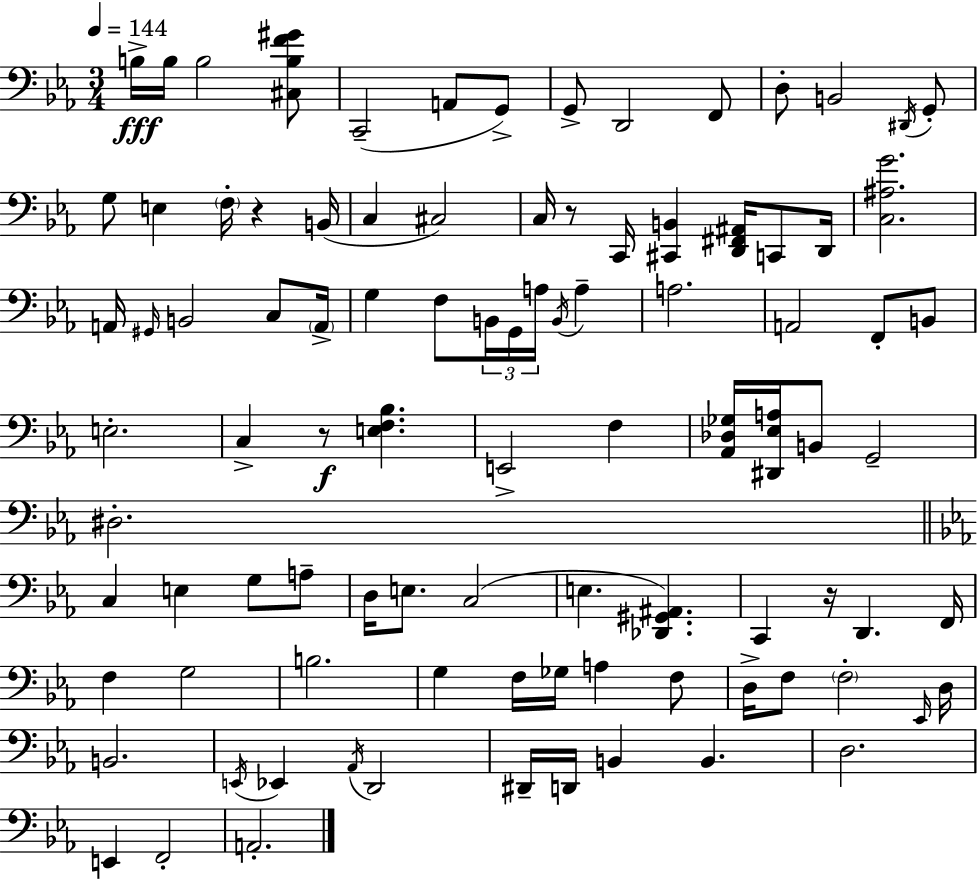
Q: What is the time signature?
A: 3/4